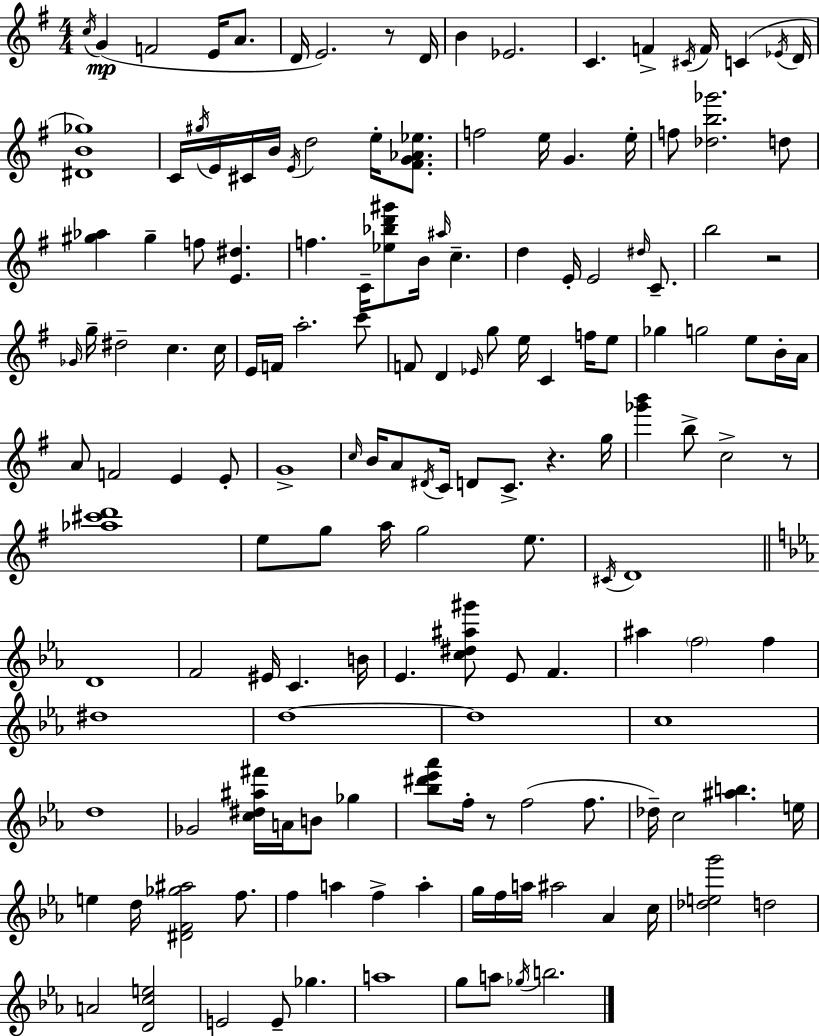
{
  \clef treble
  \numericTimeSignature
  \time 4/4
  \key g \major
  \acciaccatura { c''16 }\mp g'4( f'2 e'16 a'8. | d'16 e'2.) r8 d'16 | b'4 ees'2. | c'4. f'4-> \acciaccatura { cis'16 } f'16 c'4( \acciaccatura { ees'16 } d'16 | \break <dis' b' ges''>1) | c'16 \acciaccatura { gis''16 } e'16 cis'16 b'16 \acciaccatura { e'16 } d''2 e''16-. <fis' g' aes' ees''>8. | f''2 e''16 g'4. e''16-. | f''8 <des'' b'' ges'''>2. d''8 | \break <gis'' aes''>4 gis''4-- f''8 <e' dis''>4. | f''4. c'16-- <ees'' bes'' d''' gis'''>8 b'16 \grace { ais''16 } c''4.-- | d''4 e'16-. e'2 \grace { dis''16 } c'8.-- | b''2 r2 | \break \grace { ges'16 } g''16-- dis''2-- c''4. c''16 | e'16 f'16 a''2.-. c'''8 | f'8 d'4 \grace { ees'16 } g''8 e''16 c'4 f''16 e''8 | ges''4 g''2 e''8 b'16-. a'16 | \break a'8 f'2 e'4 e'8-. | g'1-> | \grace { c''16 } b'16 a'8 \acciaccatura { dis'16 } c'16 d'8 c'8.-> r4. g''16 | <ges''' b'''>4 b''8-> c''2-> r8 | \break <aes'' cis''' d'''>1 | e''8 g''8 a''16 g''2 e''8. | \acciaccatura { cis'16 } d'1 | \bar "||" \break \key ees \major d'1 | f'2 eis'16 c'4. b'16 | ees'4. <c'' dis'' ais'' gis'''>8 ees'8 f'4. | ais''4 \parenthesize f''2 f''4 | \break dis''1 | d''1~ | d''1 | c''1 | \break d''1 | ges'2 <c'' dis'' ais'' fis'''>16 a'16 b'8 ges''4 | <bes'' dis''' ees''' aes'''>8 f''16-. r8 f''2( f''8. | des''16--) c''2 <ais'' b''>4. e''16 | \break e''4 d''16 <dis' f' ges'' ais''>2 f''8. | f''4 a''4 f''4-> a''4-. | g''16 f''16 a''16 ais''2 aes'4 c''16 | <des'' e'' g'''>2 d''2 | \break a'2 <d' c'' e''>2 | e'2 e'8-- ges''4. | a''1 | g''8 a''8 \acciaccatura { ges''16 } b''2. | \break \bar "|."
}